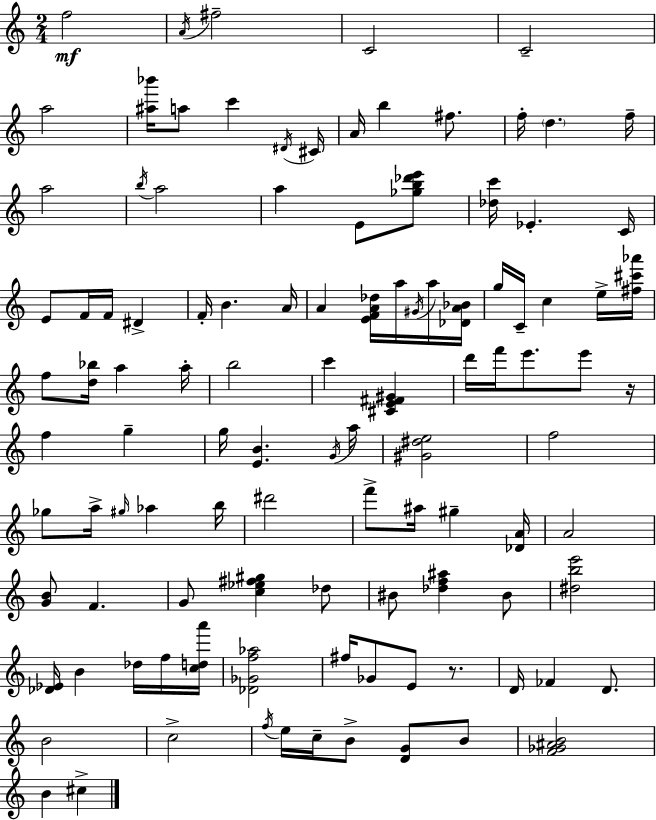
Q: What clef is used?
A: treble